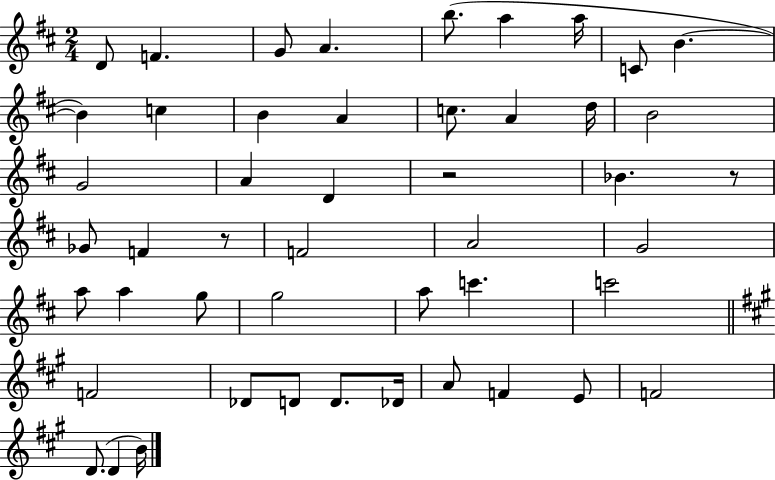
X:1
T:
M:2/4
L:1/8
K:D
D =F3 | G A3 | (b3/2 a2 a/2 | =C B3- |
B2) =c2 | B2 A2 | =c3/2 A2 d/2 | B4 |
G4 | A2 D2 | z4 | _B3 z |
_G =F2 z | =F4 | A4 | G4 |
a a2 g | g4 | a =c'3 | =c'4 ||
K:A
=F4 | _D =D =D3/2 _D/2 | A =F2 E | =F4 |
(D3/2 D2 B/2) |]